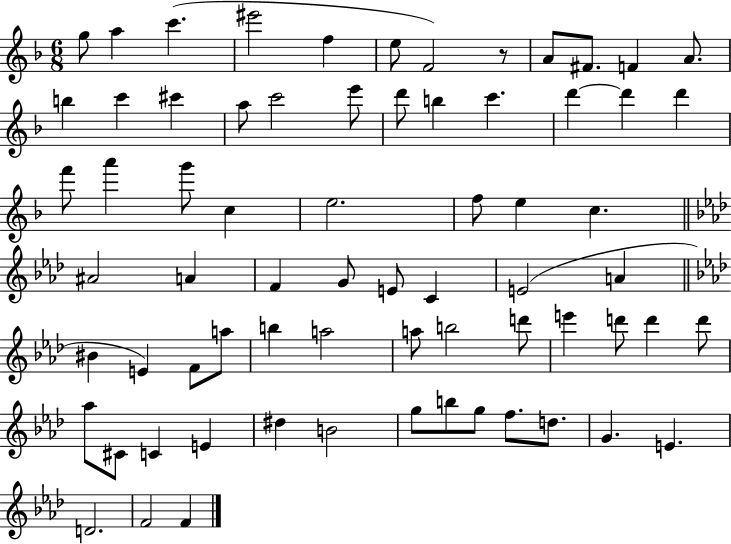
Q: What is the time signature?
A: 6/8